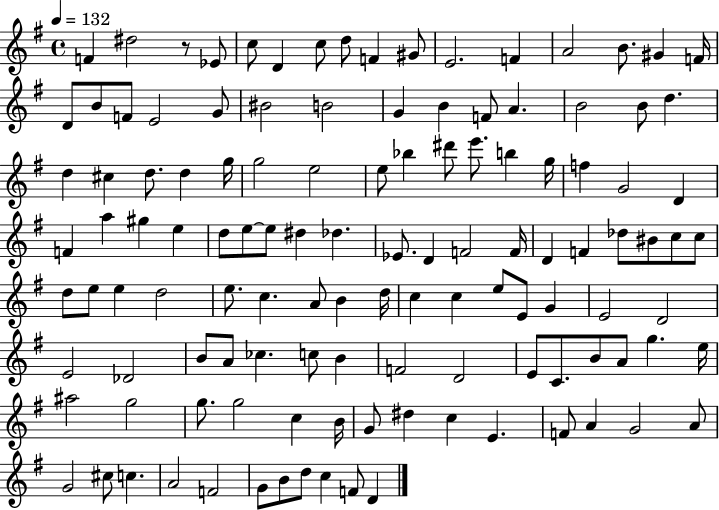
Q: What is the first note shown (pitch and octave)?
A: F4